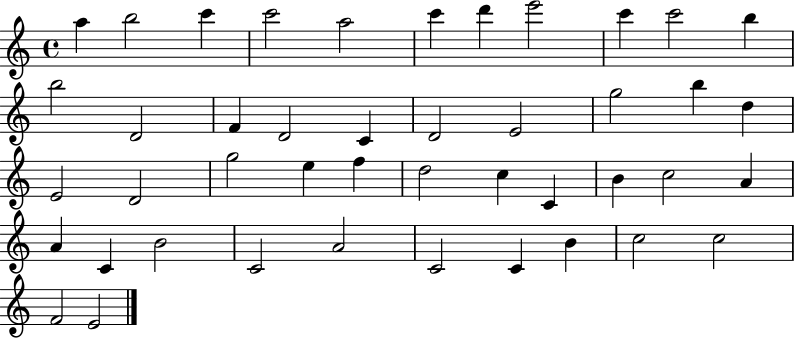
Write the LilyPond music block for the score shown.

{
  \clef treble
  \time 4/4
  \defaultTimeSignature
  \key c \major
  a''4 b''2 c'''4 | c'''2 a''2 | c'''4 d'''4 e'''2 | c'''4 c'''2 b''4 | \break b''2 d'2 | f'4 d'2 c'4 | d'2 e'2 | g''2 b''4 d''4 | \break e'2 d'2 | g''2 e''4 f''4 | d''2 c''4 c'4 | b'4 c''2 a'4 | \break a'4 c'4 b'2 | c'2 a'2 | c'2 c'4 b'4 | c''2 c''2 | \break f'2 e'2 | \bar "|."
}